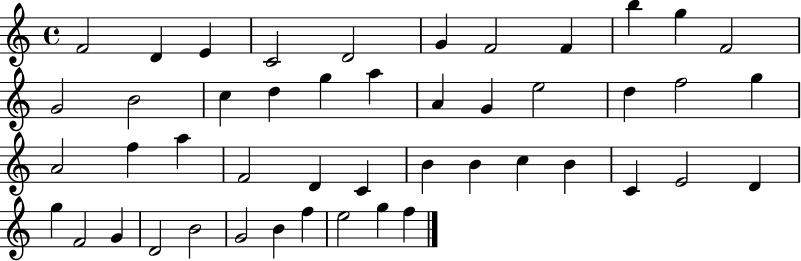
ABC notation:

X:1
T:
M:C
L:1/8
K:C
F4 D2 E2 | C4 D4 | G2 F4 F2 | b2 g2 F4 |
G4 B4 | c2 d2 g2 a2 | A2 G2 e4 | d2 f4 g2 |
A4 f2 a2 | F4 D2 C2 | B2 B2 c2 B2 | C2 E4 D2 |
g2 F4 G2 | D4 B4 | G4 B2 f2 | e4 g2 f2 |]